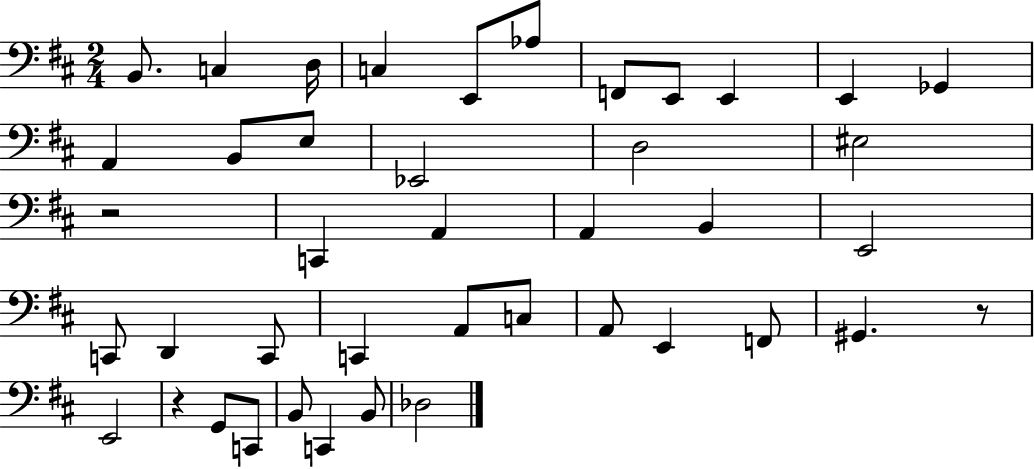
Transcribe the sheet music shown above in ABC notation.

X:1
T:
M:2/4
L:1/8
K:D clef=bass
B,,3/2 =C,2 D,/2 | =C,2 E,, _A, | =F,, E,, E,,2 | E,,2 _G,,2 |
A,,2 B,, E, | _E,,4 | D,4 | ^E,4 |
z4 | =C,,2 A,,2 | A,,2 B,,2 | E,,4 |
=C,, D,,2 =C,, | =C,,2 A,, =C, | A,, E,,2 =F,, | ^G,,3 z |
E,,4 | z2 G,, =C,, | B,, =C,,2 B,, | _D,4 |]